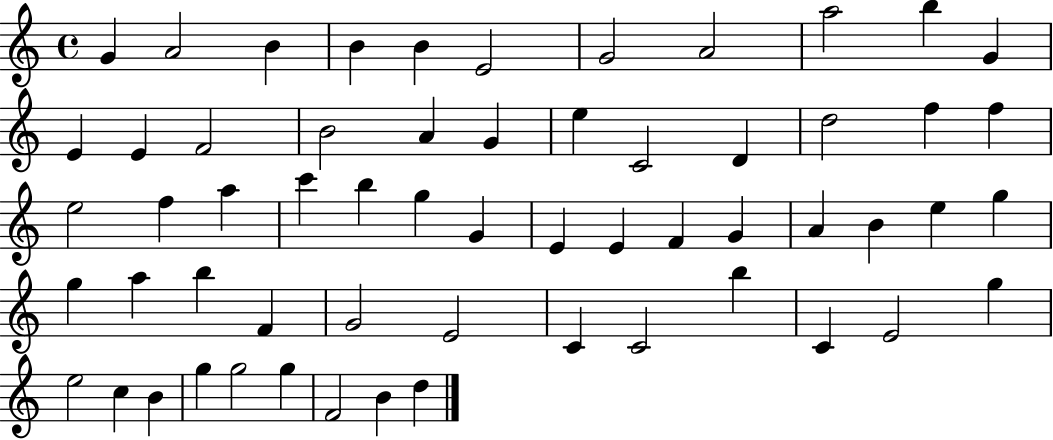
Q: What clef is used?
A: treble